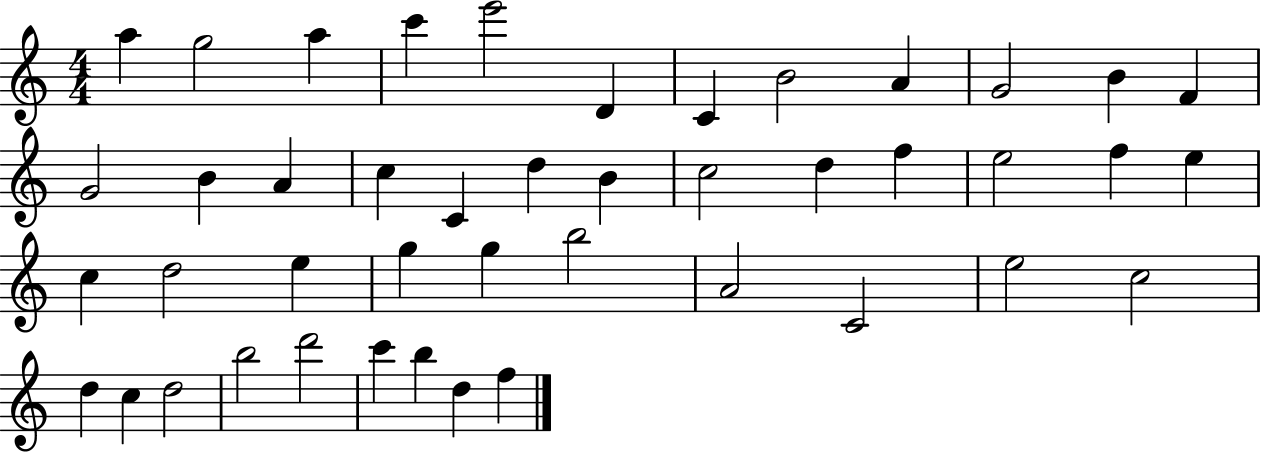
A5/q G5/h A5/q C6/q E6/h D4/q C4/q B4/h A4/q G4/h B4/q F4/q G4/h B4/q A4/q C5/q C4/q D5/q B4/q C5/h D5/q F5/q E5/h F5/q E5/q C5/q D5/h E5/q G5/q G5/q B5/h A4/h C4/h E5/h C5/h D5/q C5/q D5/h B5/h D6/h C6/q B5/q D5/q F5/q